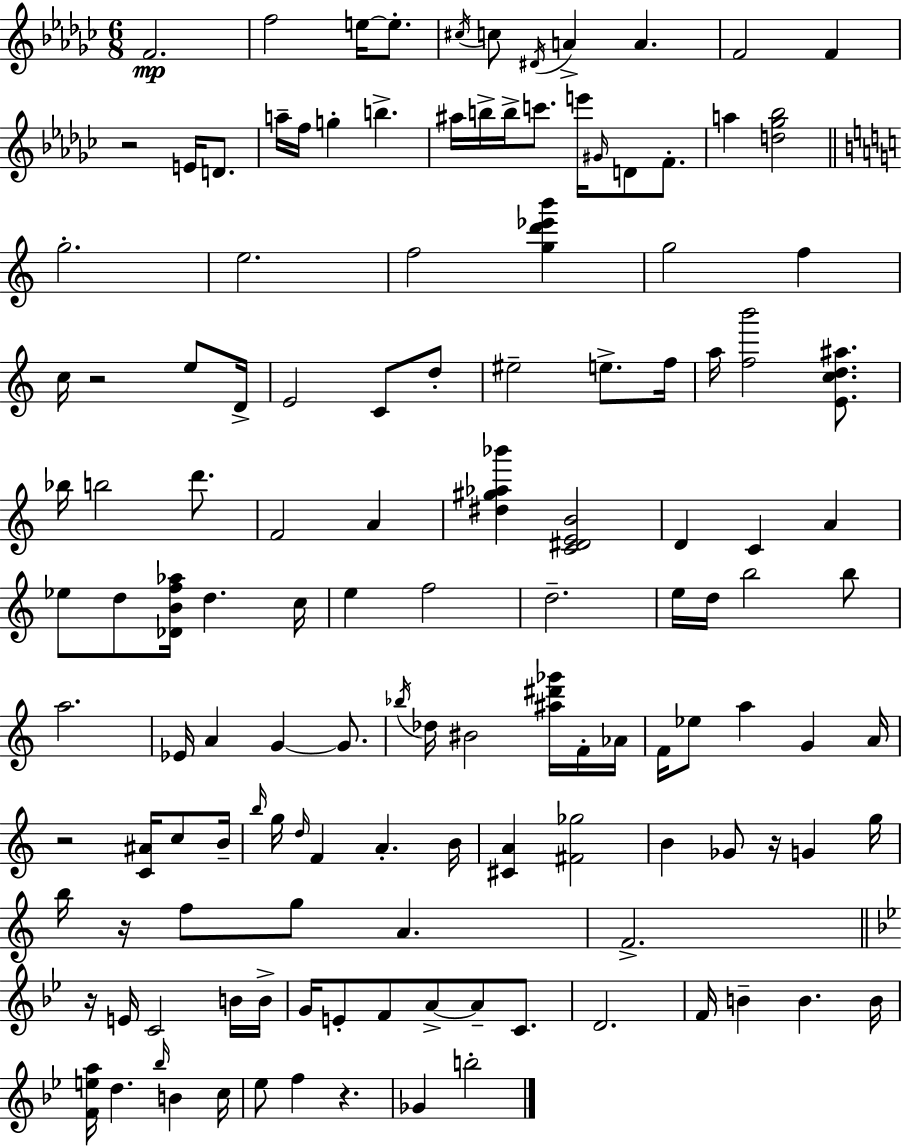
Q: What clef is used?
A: treble